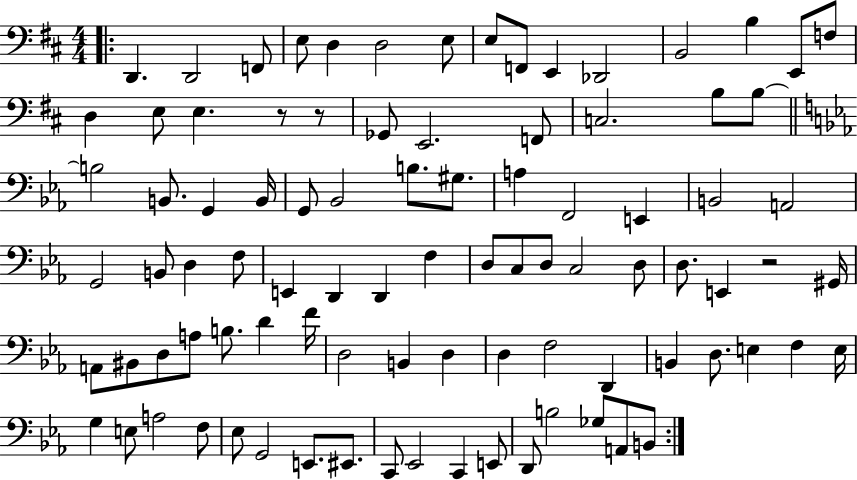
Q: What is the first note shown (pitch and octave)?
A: D2